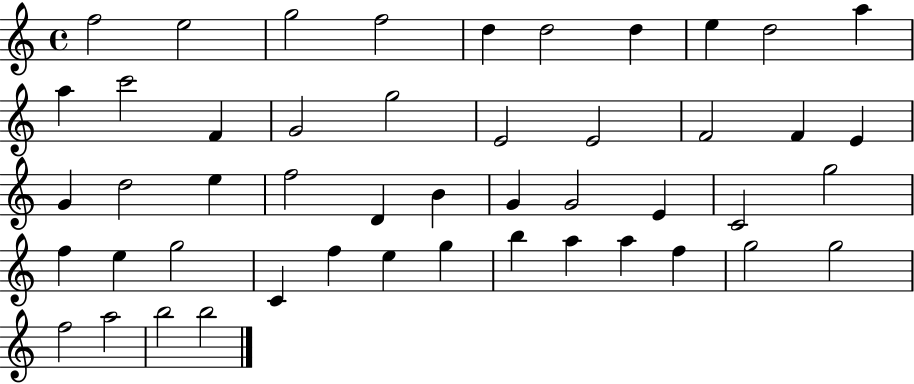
X:1
T:
M:C
L:1/8
K:C
f4 e4 | g4 f4 | d2 d4 d2 | e2 d4 a2 |
a2 c'4 F2 | G4 g4 | E4 E4 | F4 F2 E2 |
G2 d4 e2 | f4 D2 B2 | G2 G4 E2 | C4 g4 |
f2 e2 g4 | C2 f2 e2 g2 | b2 a2 a2 f2 | g4 g4 |
f4 a4 | b4 b4 |]